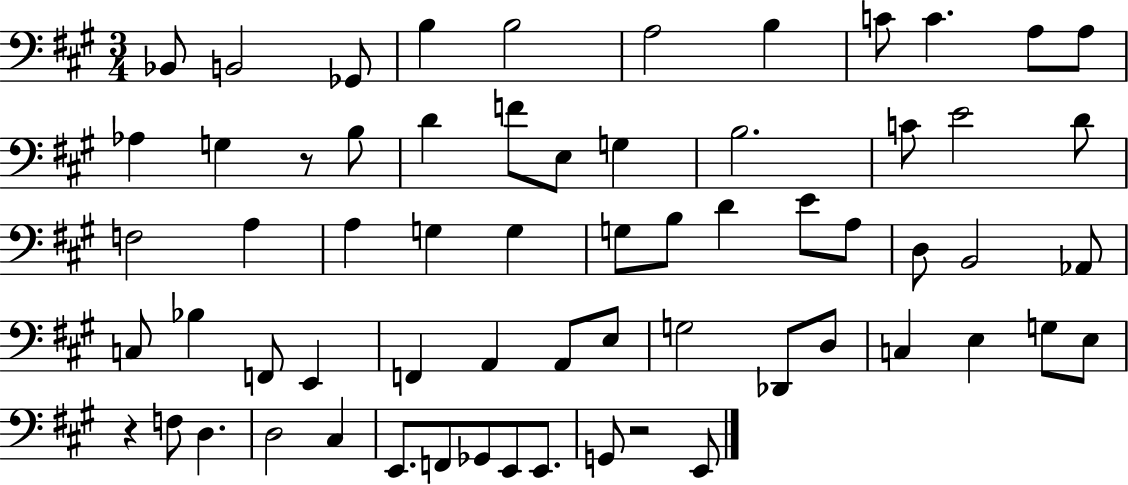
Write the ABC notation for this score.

X:1
T:
M:3/4
L:1/8
K:A clef=bass
_B,, =B,,4 _G,, | B,2 B,4 | A,4 B,2 | =C =C3 A, A, |
_A,2 =G,2 z B, | D2 =F E, =G,2 | B,6 | =C E4 D |
=F,4 A,2 | A,2 =G,2 =G,2 | =G, B, D2 E A, | D, B,,4 _A,, |
=C, _B,2 =F,, E,,2 | =F,,2 A,,2 A,, E, | =G,4 _D,, =D, | =C,2 E,2 =G, E, |
z2 =F, D,3 | D,4 C,2 | E,,3/2 =F,, _G,, E,, E,,3/2 | =G,, z4 E,, |]